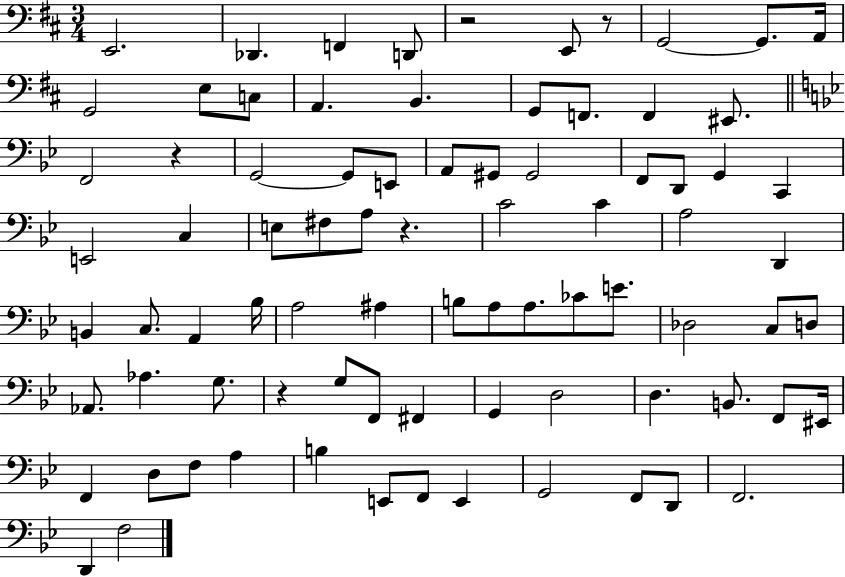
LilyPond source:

{
  \clef bass
  \numericTimeSignature
  \time 3/4
  \key d \major
  e,2. | des,4. f,4 d,8 | r2 e,8 r8 | g,2~ g,8. a,16 | \break g,2 e8 c8 | a,4. b,4. | g,8 f,8. f,4 eis,8. | \bar "||" \break \key bes \major f,2 r4 | g,2~ g,8 e,8 | a,8 gis,8 gis,2 | f,8 d,8 g,4 c,4 | \break e,2 c4 | e8 fis8 a8 r4. | c'2 c'4 | a2 d,4 | \break b,4 c8. a,4 bes16 | a2 ais4 | b8 a8 a8. ces'8 e'8. | des2 c8 d8 | \break aes,8. aes4. g8. | r4 g8 f,8 fis,4 | g,4 d2 | d4. b,8. f,8 eis,16 | \break f,4 d8 f8 a4 | b4 e,8 f,8 e,4 | g,2 f,8 d,8 | f,2. | \break d,4 f2 | \bar "|."
}